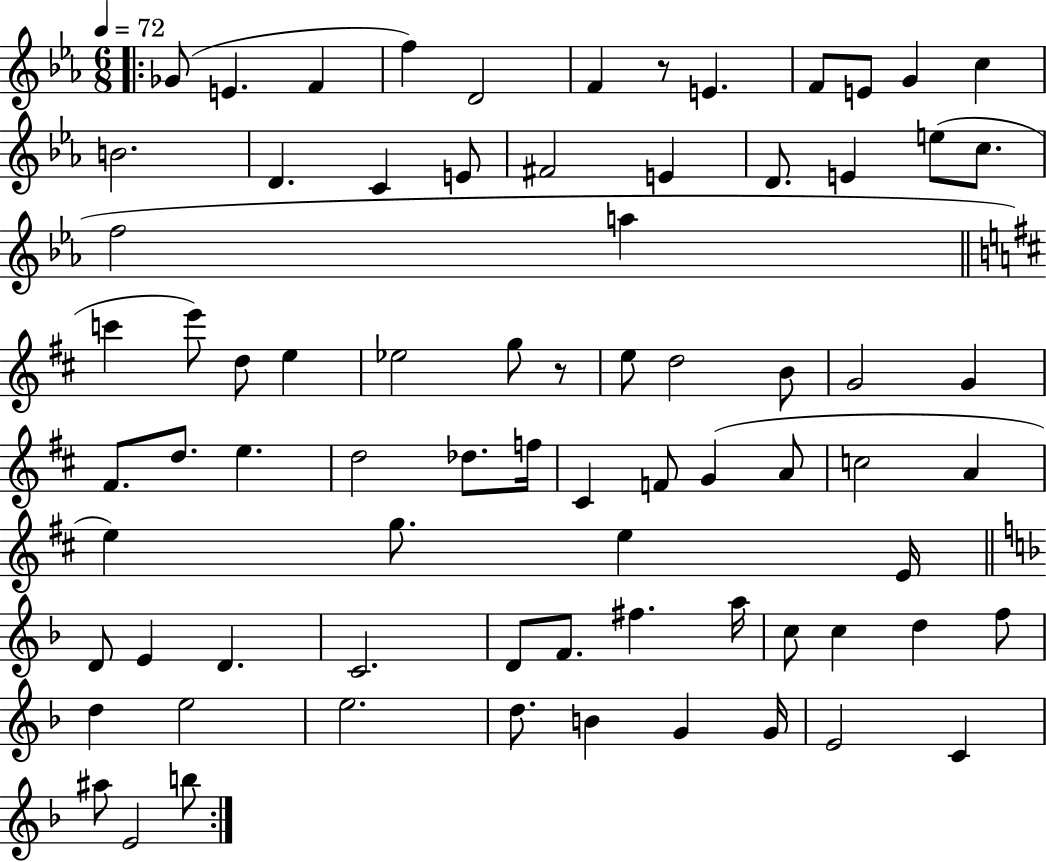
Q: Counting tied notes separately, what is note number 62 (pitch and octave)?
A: F5